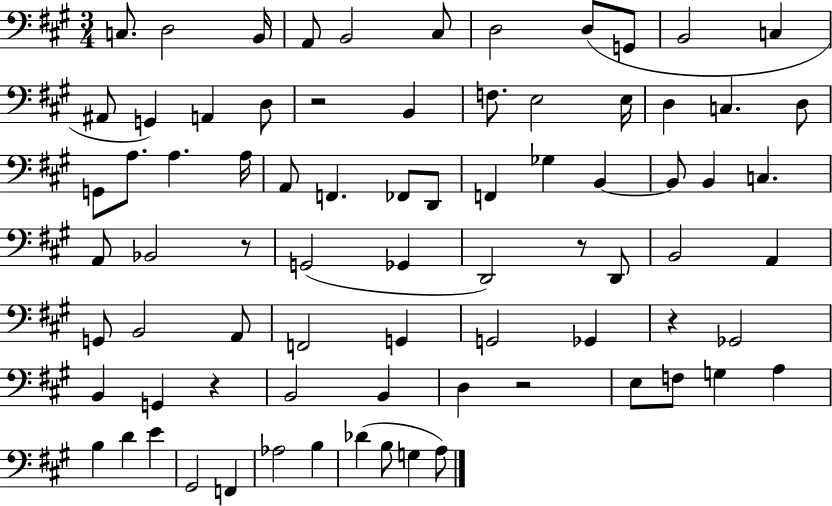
{
  \clef bass
  \numericTimeSignature
  \time 3/4
  \key a \major
  c8. d2 b,16 | a,8 b,2 cis8 | d2 d8( g,8 | b,2 c4 | \break ais,8 g,4) a,4 d8 | r2 b,4 | f8. e2 e16 | d4 c4. d8 | \break g,8 a8. a4. a16 | a,8 f,4. fes,8 d,8 | f,4 ges4 b,4~ | b,8 b,4 c4. | \break a,8 bes,2 r8 | g,2( ges,4 | d,2) r8 d,8 | b,2 a,4 | \break g,8 b,2 a,8 | f,2 g,4 | g,2 ges,4 | r4 ges,2 | \break b,4 g,4 r4 | b,2 b,4 | d4 r2 | e8 f8 g4 a4 | \break b4 d'4 e'4 | gis,2 f,4 | aes2 b4 | des'4( b8 g4 a8) | \break \bar "|."
}